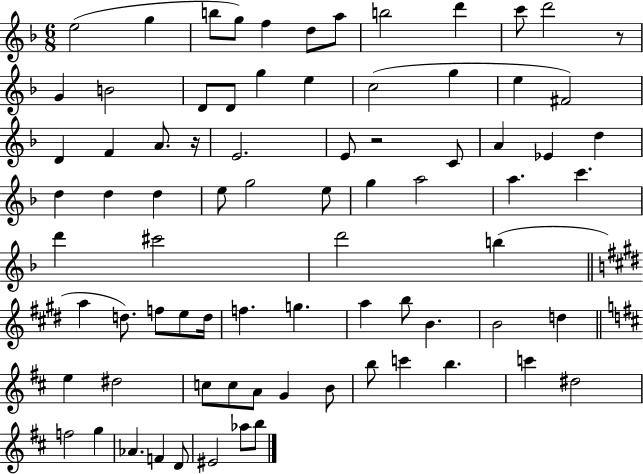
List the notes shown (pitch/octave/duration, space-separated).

E5/h G5/q B5/e G5/e F5/q D5/e A5/e B5/h D6/q C6/e D6/h R/e G4/q B4/h D4/e D4/e G5/q E5/q C5/h G5/q E5/q F#4/h D4/q F4/q A4/e. R/s E4/h. E4/e R/h C4/e A4/q Eb4/q D5/q D5/q D5/q D5/q E5/e G5/h E5/e G5/q A5/h A5/q. C6/q. D6/q C#6/h D6/h B5/q A5/q D5/e. F5/e E5/e D5/s F5/q. G5/q. A5/q B5/e B4/q. B4/h D5/q E5/q D#5/h C5/e C5/e A4/e G4/q B4/e B5/e C6/q B5/q. C6/q D#5/h F5/h G5/q Ab4/q. F4/q D4/e E#4/h Ab5/e B5/e